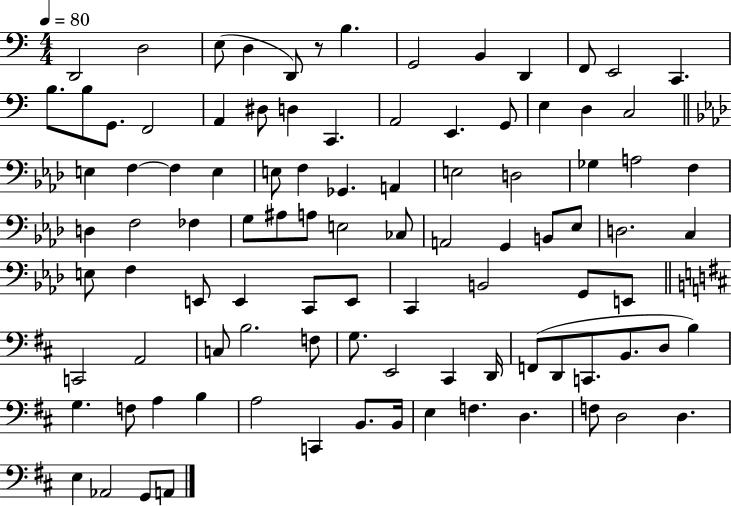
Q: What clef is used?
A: bass